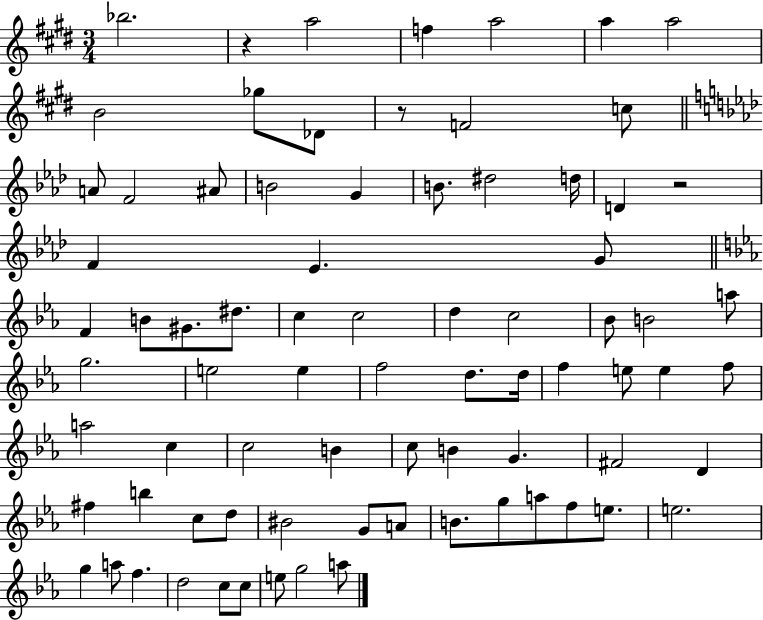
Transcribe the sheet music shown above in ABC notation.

X:1
T:
M:3/4
L:1/8
K:E
_b6 | z2 a4 | =f2 a4 | a2 a4 |
B4 _g _D | z =F4 =c ||
K:Ab
=A F4 ^A | =B4 G2 | =B3/2 ^d4 =d/2 | =D2 z4 |
F2 E3 G ||
K:Eb
F2 =B ^G3/2 ^d3/2 | c2 c4 | d2 c4 | B =B4 =a |
g6 | =e4 =e2 | f4 d3/2 d/2 | f2 =e =e2 f |
=a4 c2 | c4 =B2 | c =B2 G3 | ^F4 D2 |
^f2 =b2 c d | ^B4 G =A | =B3/2 g =a f =e3/2 | =e6 |
g2 =a f3 | d4 c c | =e g4 =a |]